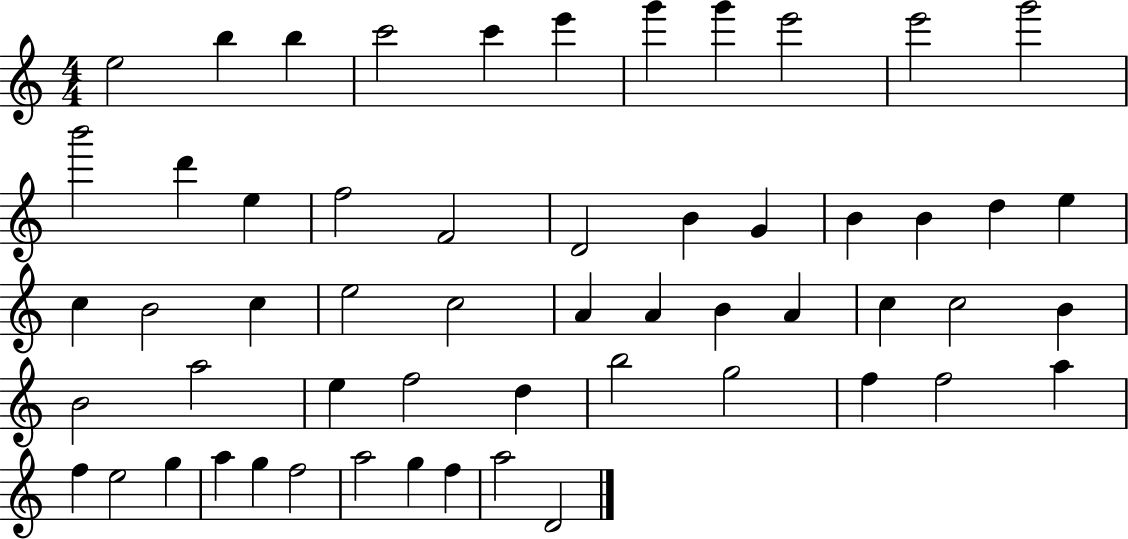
X:1
T:
M:4/4
L:1/8
K:C
e4 b2 b2 | c'4 c'2 e'2 | g'2 g'2 e'4 | e'4 g'4 |
b'4 d'2 e2 | f4 F4 | D4 B2 G2 | B2 B2 d2 e2 |
c2 B4 c2 | e4 c4 | A2 A2 B2 A2 | c2 c4 B2 |
B4 a4 | e2 f4 d2 | b4 g4 | f2 f4 a2 |
f2 e4 g2 | a2 g2 f4 | a4 g2 f2 | a4 D4 |]